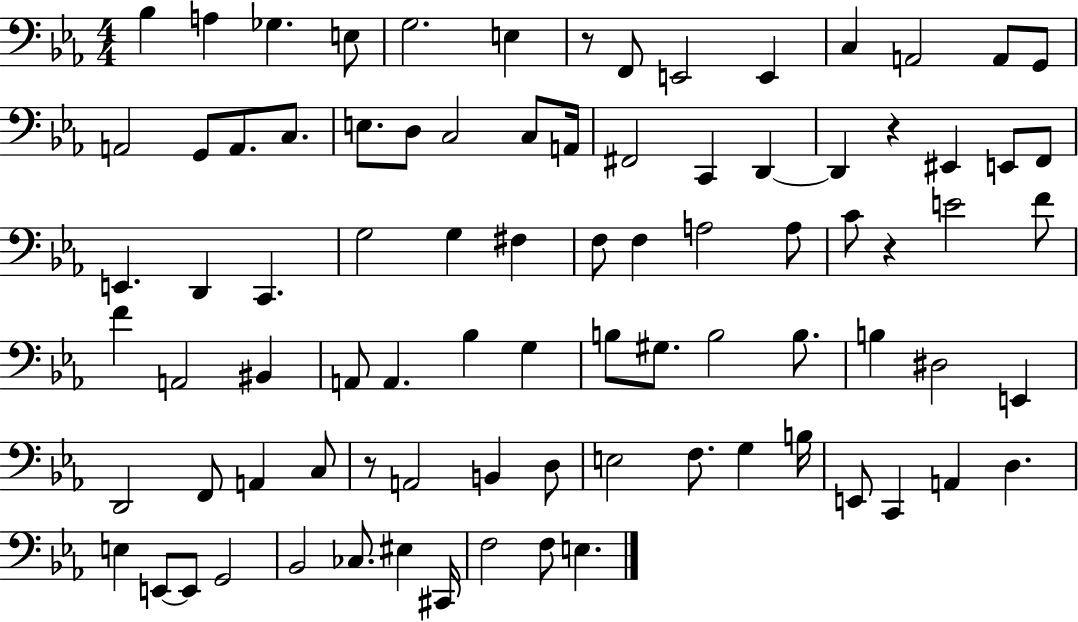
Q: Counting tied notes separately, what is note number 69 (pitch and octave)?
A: C2